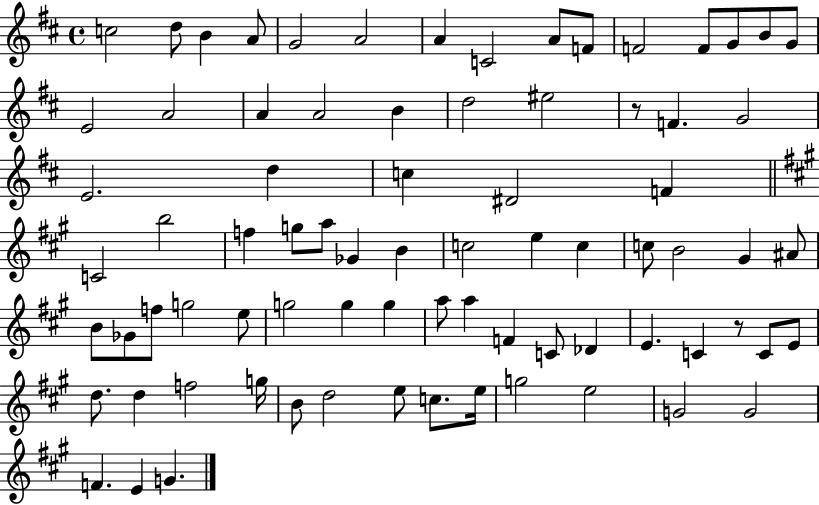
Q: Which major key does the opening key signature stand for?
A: D major